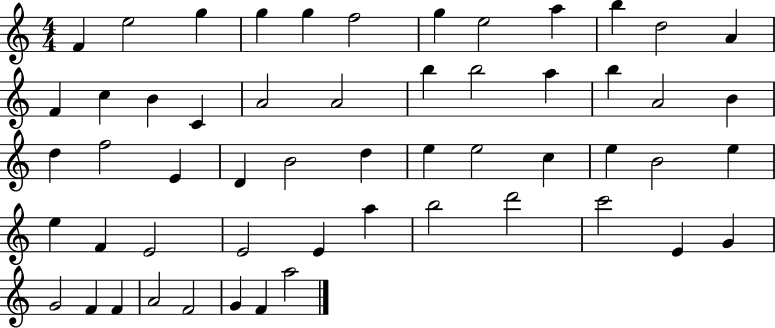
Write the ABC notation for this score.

X:1
T:
M:4/4
L:1/8
K:C
F2 e4 g2 | g2 g2 f4 | g2 e4 a2 | b2 d4 A2 |
F2 c2 B2 C2 | A4 A4 | b2 b4 a2 | b2 A4 B2 |
d2 f4 E2 | D2 B4 d2 | e2 e4 c2 | e2 B4 e2 |
e2 F2 E4 | E4 E2 a2 | b4 d'4 | c'4 E2 G2 |
G4 F2 F2 | A4 F4 | G2 F2 a4 |]